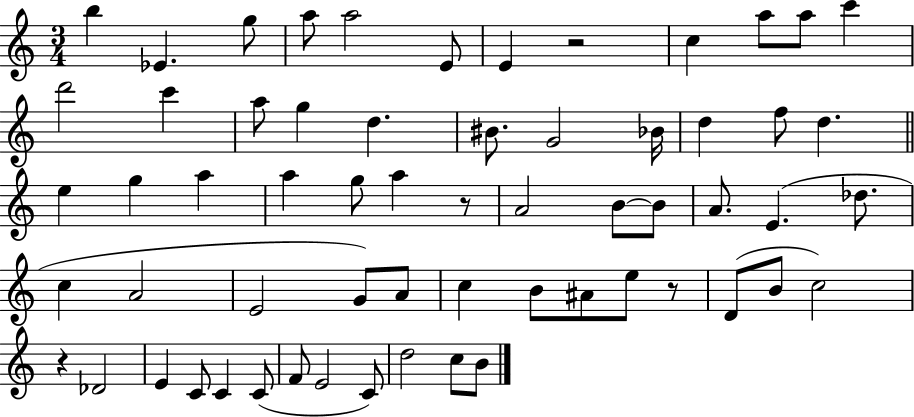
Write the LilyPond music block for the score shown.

{
  \clef treble
  \numericTimeSignature
  \time 3/4
  \key c \major
  b''4 ees'4. g''8 | a''8 a''2 e'8 | e'4 r2 | c''4 a''8 a''8 c'''4 | \break d'''2 c'''4 | a''8 g''4 d''4. | bis'8. g'2 bes'16 | d''4 f''8 d''4. | \break \bar "||" \break \key c \major e''4 g''4 a''4 | a''4 g''8 a''4 r8 | a'2 b'8~ b'8 | a'8. e'4.( des''8. | \break c''4 a'2 | e'2 g'8) a'8 | c''4 b'8 ais'8 e''8 r8 | d'8( b'8 c''2) | \break r4 des'2 | e'4 c'8 c'4 c'8( | f'8 e'2 c'8) | d''2 c''8 b'8 | \break \bar "|."
}